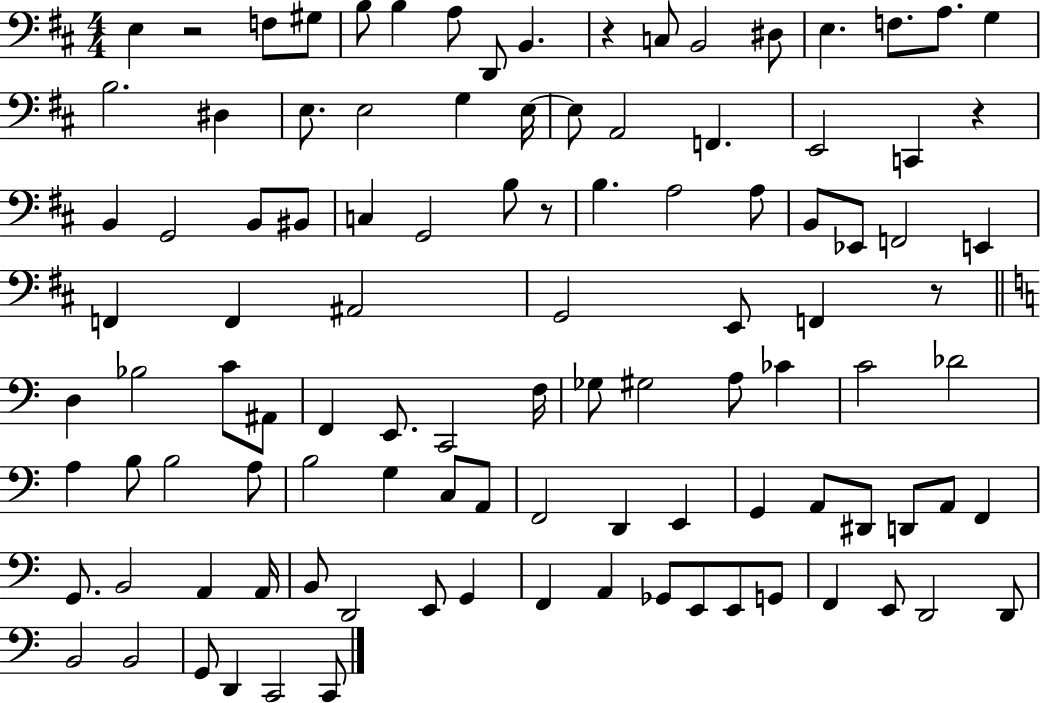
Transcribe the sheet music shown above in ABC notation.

X:1
T:
M:4/4
L:1/8
K:D clef=bass
E,2 z4 =F, ^G, | B, B,2 A, D,, B,,3 | z2 =C, B,,4 ^D, | E,3 =F,3/2 A,3/2 G,2 |
B,6 ^D,2 | E,3/2 E,4 G,2 E,/2- | E, A,,4 =F,,3 | E,,4 =C,,2 z2 |
B,,2 G,,4 B,, ^B,, | =C,2 G,,4 B, z | B,3 A,4 A, | B,, _E,, =F,,4 =E,,2 |
=F,,2 =F,,2 ^A,,4 | G,,4 E,, =F,,2 z ||
K:C clef=bass
D,2 _B,4 C ^A,, | F,,2 E,,3/2 C,,4 F,/2 | _G, ^G,4 A, _C2 | C4 _D4 |
A,2 B, B,4 A, | B,4 G,2 C, A,, | F,,4 D,,2 E,,2 | G,,2 A,, ^D,, =D,, A,, F,,2 |
G,,3/2 B,,4 A,,2 A,,/2 | B,, D,,4 E,, G,,2 | F,,2 A,,2 _G,, E,, E,, =G,, | F,,2 E,, D,,4 D,, |
B,,4 B,,4 | G,, D,,2 C,,4 C,, |]